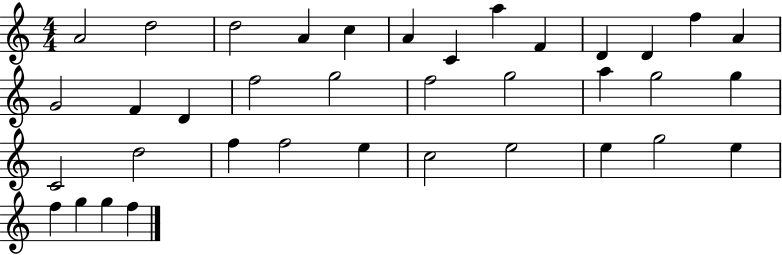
A4/h D5/h D5/h A4/q C5/q A4/q C4/q A5/q F4/q D4/q D4/q F5/q A4/q G4/h F4/q D4/q F5/h G5/h F5/h G5/h A5/q G5/h G5/q C4/h D5/h F5/q F5/h E5/q C5/h E5/h E5/q G5/h E5/q F5/q G5/q G5/q F5/q